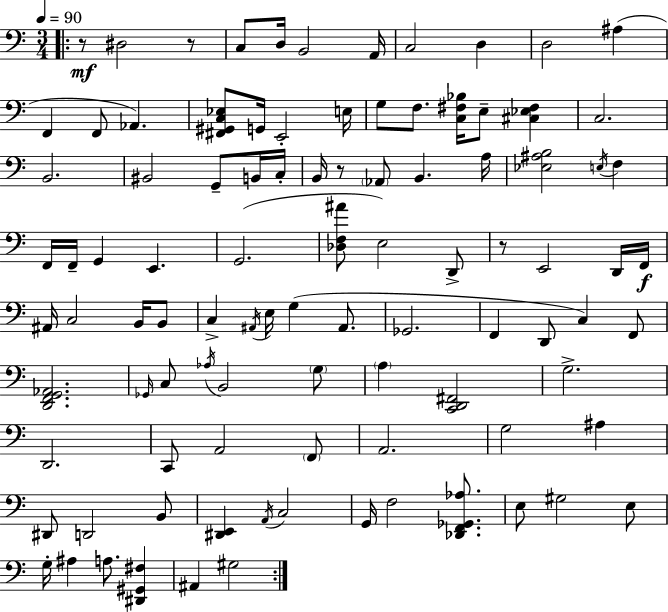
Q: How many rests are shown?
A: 4